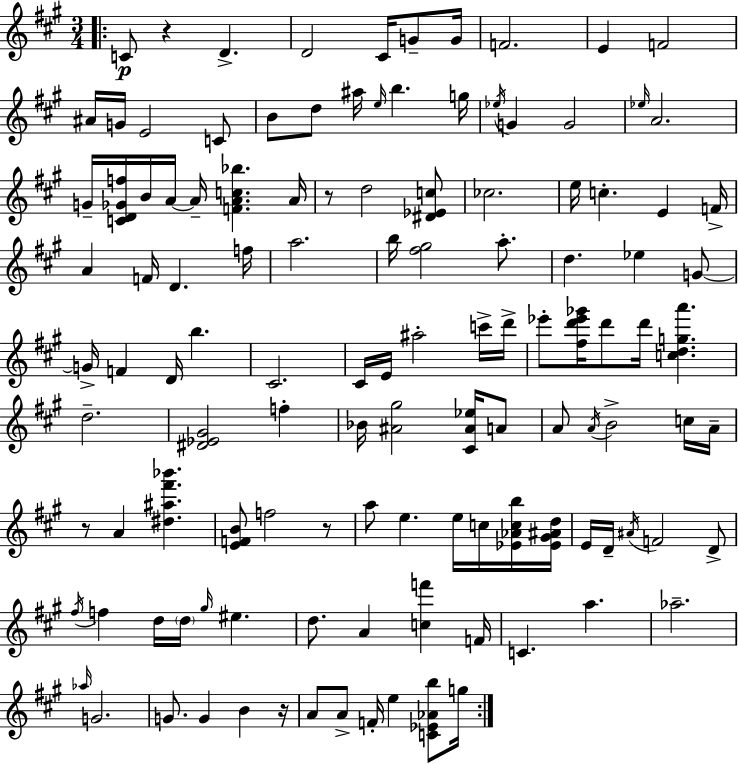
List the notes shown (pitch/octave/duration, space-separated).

C4/e R/q D4/q. D4/h C#4/s G4/e G4/s F4/h. E4/q F4/h A#4/s G4/s E4/h C4/e B4/e D5/e A#5/s {E5/s} B5/q. G5/s {Eb5/s} G4/q G4/h {Eb5/s} A4/h. G4/s [C4,D4,Gb4,F5]/s B4/s A4/s A4/s [F4,A4,C5,Bb5]/q. A4/s R/e D5/h [D#4,Eb4,C5]/e Cb5/h. E5/s C5/q. E4/q F4/s A4/q F4/s D4/q. F5/s A5/h. B5/s [F#5,G#5]/h A5/e. D5/q. Eb5/q G4/e G4/s F4/q D4/s B5/q. C#4/h. C#4/s E4/s A#5/h C6/s D6/s Eb6/e [F#5,D6,Eb6,Gb6]/s D6/e D6/s [C5,D5,G5,A6]/q. D5/h. [D#4,Eb4,G#4]/h F5/q Bb4/s [A#4,G#5]/h [C#4,A#4,Eb5]/s A4/e A4/e {A4/s} B4/h C5/s A4/s R/e A4/q [D#5,A#5,F#6,Bb6]/q. [E4,F4,B4]/e F5/h R/e A5/e E5/q. E5/s C5/s [Eb4,Ab4,C5,B5]/s [Eb4,G#4,A#4,D5]/s E4/s D4/s {A#4/s} F4/h D4/e {F#5/s} F5/q D5/s D5/s {G#5/s} E#5/q. D5/e. A4/q [C5,F6]/q F4/s C4/q. A5/q. Ab5/h. {Ab5/s} G4/h. G4/e. G4/q B4/q R/s A4/e A4/e F4/s E5/q [C4,Eb4,Ab4,B5]/e G5/s